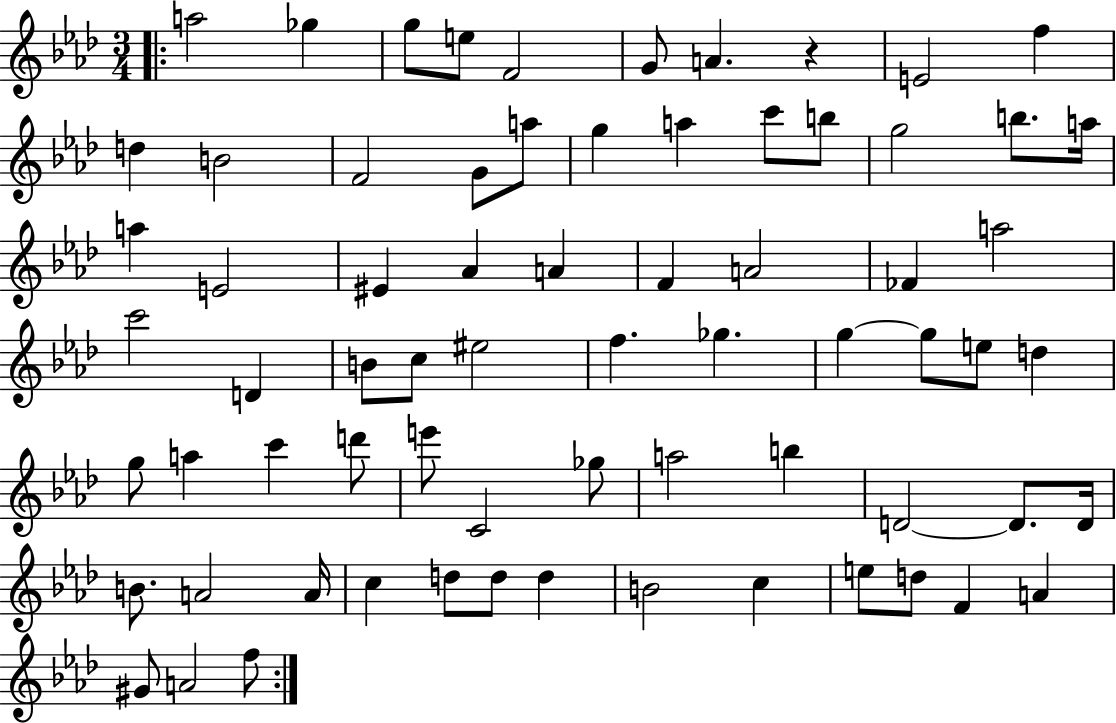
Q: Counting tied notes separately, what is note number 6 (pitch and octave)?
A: G4